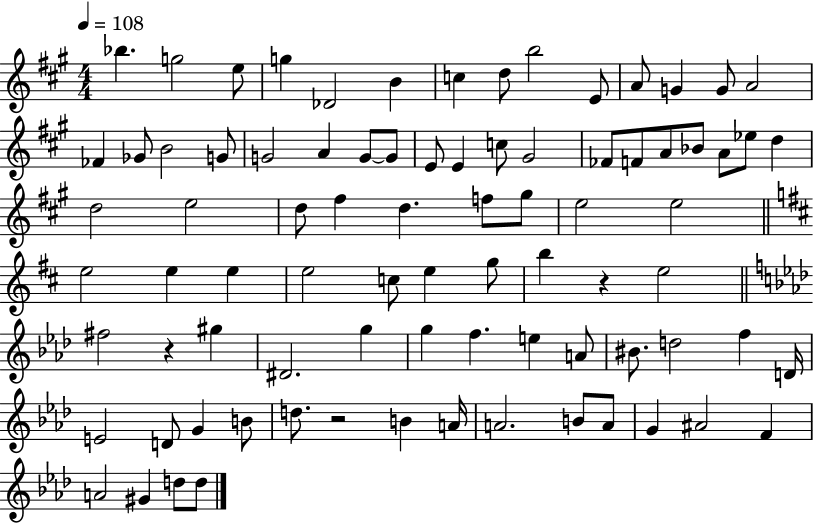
Bb5/q. G5/h E5/e G5/q Db4/h B4/q C5/q D5/e B5/h E4/e A4/e G4/q G4/e A4/h Fb4/q Gb4/e B4/h G4/e G4/h A4/q G4/e G4/e E4/e E4/q C5/e G#4/h Fb4/e F4/e A4/e Bb4/e A4/e Eb5/e D5/q D5/h E5/h D5/e F#5/q D5/q. F5/e G#5/e E5/h E5/h E5/h E5/q E5/q E5/h C5/e E5/q G5/e B5/q R/q E5/h F#5/h R/q G#5/q D#4/h. G5/q G5/q F5/q. E5/q A4/e B#4/e. D5/h F5/q D4/s E4/h D4/e G4/q B4/e D5/e. R/h B4/q A4/s A4/h. B4/e A4/e G4/q A#4/h F4/q A4/h G#4/q D5/e D5/e